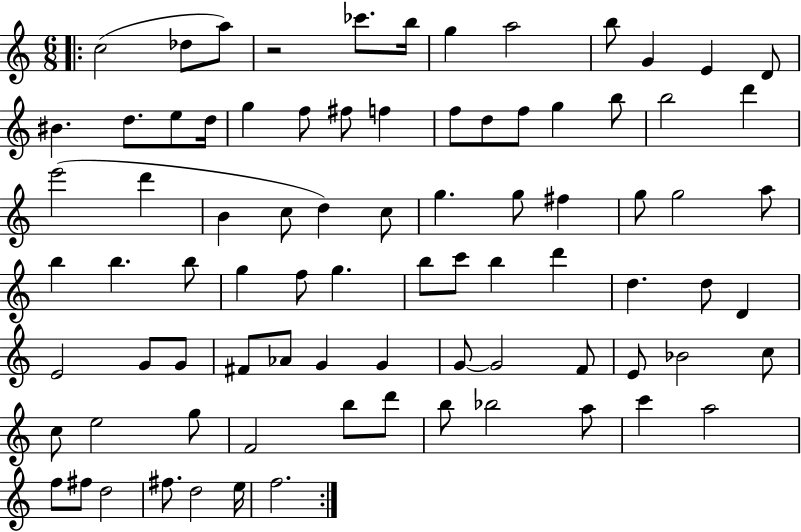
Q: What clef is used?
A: treble